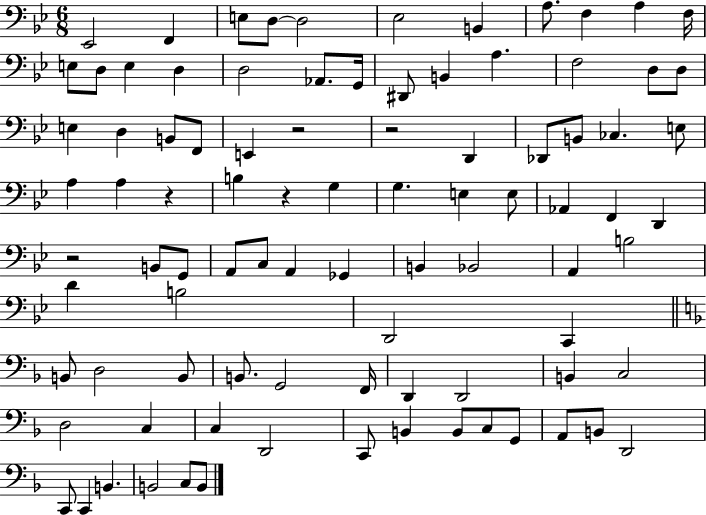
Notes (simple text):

Eb2/h F2/q E3/e D3/e D3/h Eb3/h B2/q A3/e. F3/q A3/q F3/s E3/e D3/e E3/q D3/q D3/h Ab2/e. G2/s D#2/e B2/q A3/q. F3/h D3/e D3/e E3/q D3/q B2/e F2/e E2/q R/h R/h D2/q Db2/e B2/e Cb3/q. E3/e A3/q A3/q R/q B3/q R/q G3/q G3/q. E3/q E3/e Ab2/q F2/q D2/q R/h B2/e G2/e A2/e C3/e A2/q Gb2/q B2/q Bb2/h A2/q B3/h D4/q B3/h D2/h C2/q B2/e D3/h B2/e B2/e. G2/h F2/s D2/q D2/h B2/q C3/h D3/h C3/q C3/q D2/h C2/e B2/q B2/e C3/e G2/e A2/e B2/e D2/h C2/e C2/q B2/q. B2/h C3/e B2/e